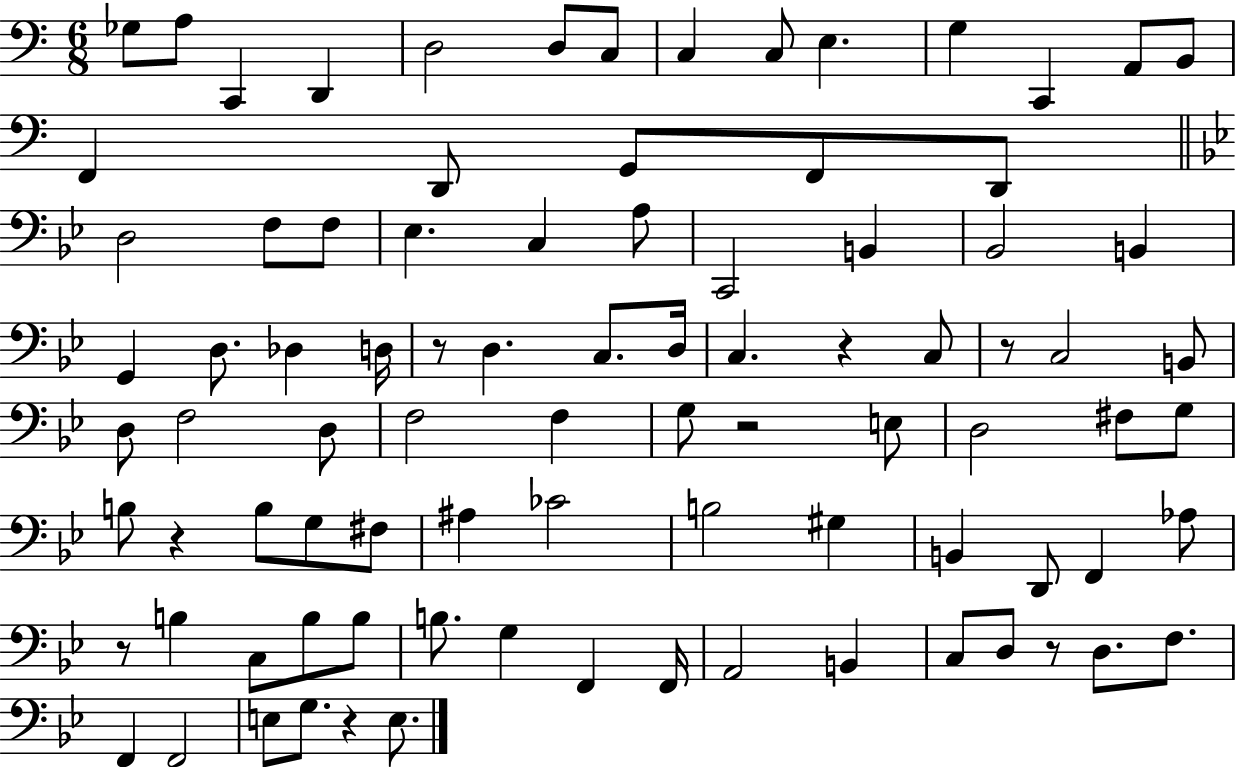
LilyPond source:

{
  \clef bass
  \numericTimeSignature
  \time 6/8
  \key c \major
  ges8 a8 c,4 d,4 | d2 d8 c8 | c4 c8 e4. | g4 c,4 a,8 b,8 | \break f,4 d,8 g,8 f,8 d,8 | \bar "||" \break \key bes \major d2 f8 f8 | ees4. c4 a8 | c,2 b,4 | bes,2 b,4 | \break g,4 d8. des4 d16 | r8 d4. c8. d16 | c4. r4 c8 | r8 c2 b,8 | \break d8 f2 d8 | f2 f4 | g8 r2 e8 | d2 fis8 g8 | \break b8 r4 b8 g8 fis8 | ais4 ces'2 | b2 gis4 | b,4 d,8 f,4 aes8 | \break r8 b4 c8 b8 b8 | b8. g4 f,4 f,16 | a,2 b,4 | c8 d8 r8 d8. f8. | \break f,4 f,2 | e8 g8. r4 e8. | \bar "|."
}